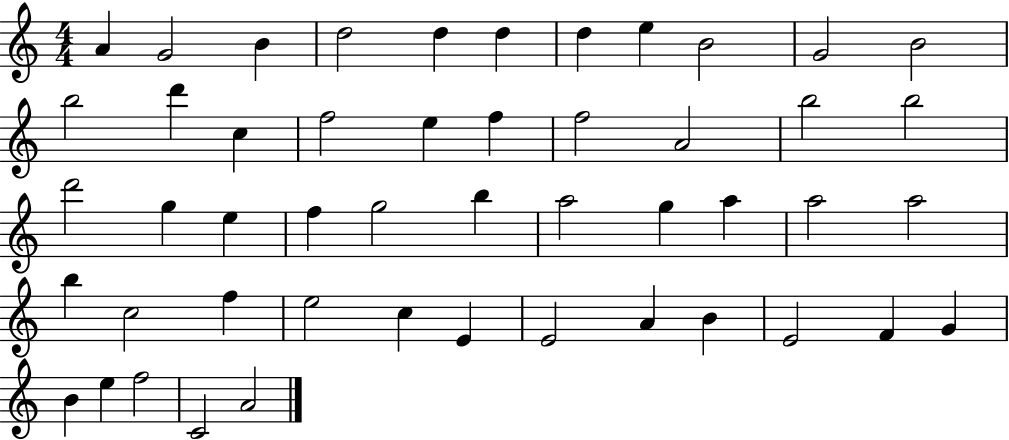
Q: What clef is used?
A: treble